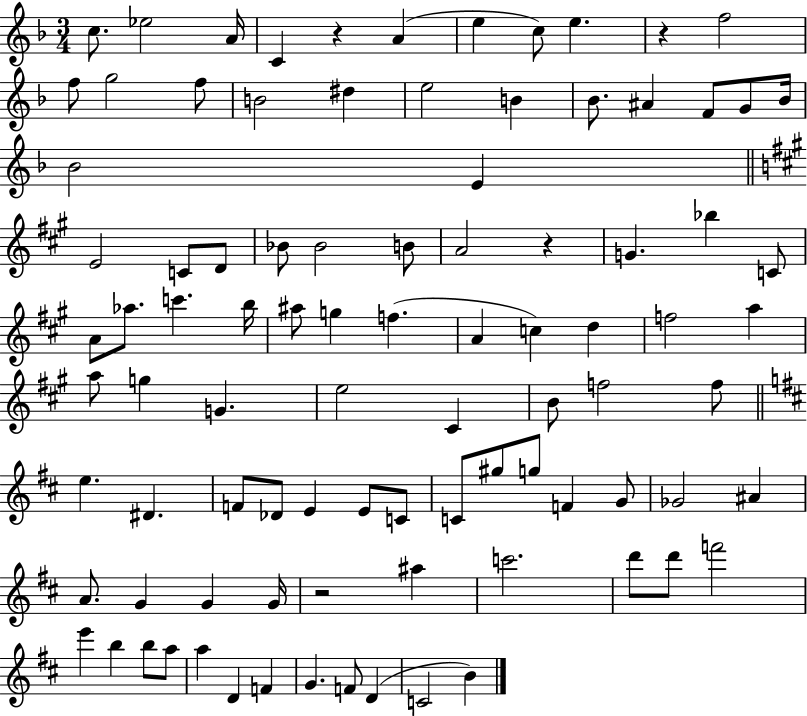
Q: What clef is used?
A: treble